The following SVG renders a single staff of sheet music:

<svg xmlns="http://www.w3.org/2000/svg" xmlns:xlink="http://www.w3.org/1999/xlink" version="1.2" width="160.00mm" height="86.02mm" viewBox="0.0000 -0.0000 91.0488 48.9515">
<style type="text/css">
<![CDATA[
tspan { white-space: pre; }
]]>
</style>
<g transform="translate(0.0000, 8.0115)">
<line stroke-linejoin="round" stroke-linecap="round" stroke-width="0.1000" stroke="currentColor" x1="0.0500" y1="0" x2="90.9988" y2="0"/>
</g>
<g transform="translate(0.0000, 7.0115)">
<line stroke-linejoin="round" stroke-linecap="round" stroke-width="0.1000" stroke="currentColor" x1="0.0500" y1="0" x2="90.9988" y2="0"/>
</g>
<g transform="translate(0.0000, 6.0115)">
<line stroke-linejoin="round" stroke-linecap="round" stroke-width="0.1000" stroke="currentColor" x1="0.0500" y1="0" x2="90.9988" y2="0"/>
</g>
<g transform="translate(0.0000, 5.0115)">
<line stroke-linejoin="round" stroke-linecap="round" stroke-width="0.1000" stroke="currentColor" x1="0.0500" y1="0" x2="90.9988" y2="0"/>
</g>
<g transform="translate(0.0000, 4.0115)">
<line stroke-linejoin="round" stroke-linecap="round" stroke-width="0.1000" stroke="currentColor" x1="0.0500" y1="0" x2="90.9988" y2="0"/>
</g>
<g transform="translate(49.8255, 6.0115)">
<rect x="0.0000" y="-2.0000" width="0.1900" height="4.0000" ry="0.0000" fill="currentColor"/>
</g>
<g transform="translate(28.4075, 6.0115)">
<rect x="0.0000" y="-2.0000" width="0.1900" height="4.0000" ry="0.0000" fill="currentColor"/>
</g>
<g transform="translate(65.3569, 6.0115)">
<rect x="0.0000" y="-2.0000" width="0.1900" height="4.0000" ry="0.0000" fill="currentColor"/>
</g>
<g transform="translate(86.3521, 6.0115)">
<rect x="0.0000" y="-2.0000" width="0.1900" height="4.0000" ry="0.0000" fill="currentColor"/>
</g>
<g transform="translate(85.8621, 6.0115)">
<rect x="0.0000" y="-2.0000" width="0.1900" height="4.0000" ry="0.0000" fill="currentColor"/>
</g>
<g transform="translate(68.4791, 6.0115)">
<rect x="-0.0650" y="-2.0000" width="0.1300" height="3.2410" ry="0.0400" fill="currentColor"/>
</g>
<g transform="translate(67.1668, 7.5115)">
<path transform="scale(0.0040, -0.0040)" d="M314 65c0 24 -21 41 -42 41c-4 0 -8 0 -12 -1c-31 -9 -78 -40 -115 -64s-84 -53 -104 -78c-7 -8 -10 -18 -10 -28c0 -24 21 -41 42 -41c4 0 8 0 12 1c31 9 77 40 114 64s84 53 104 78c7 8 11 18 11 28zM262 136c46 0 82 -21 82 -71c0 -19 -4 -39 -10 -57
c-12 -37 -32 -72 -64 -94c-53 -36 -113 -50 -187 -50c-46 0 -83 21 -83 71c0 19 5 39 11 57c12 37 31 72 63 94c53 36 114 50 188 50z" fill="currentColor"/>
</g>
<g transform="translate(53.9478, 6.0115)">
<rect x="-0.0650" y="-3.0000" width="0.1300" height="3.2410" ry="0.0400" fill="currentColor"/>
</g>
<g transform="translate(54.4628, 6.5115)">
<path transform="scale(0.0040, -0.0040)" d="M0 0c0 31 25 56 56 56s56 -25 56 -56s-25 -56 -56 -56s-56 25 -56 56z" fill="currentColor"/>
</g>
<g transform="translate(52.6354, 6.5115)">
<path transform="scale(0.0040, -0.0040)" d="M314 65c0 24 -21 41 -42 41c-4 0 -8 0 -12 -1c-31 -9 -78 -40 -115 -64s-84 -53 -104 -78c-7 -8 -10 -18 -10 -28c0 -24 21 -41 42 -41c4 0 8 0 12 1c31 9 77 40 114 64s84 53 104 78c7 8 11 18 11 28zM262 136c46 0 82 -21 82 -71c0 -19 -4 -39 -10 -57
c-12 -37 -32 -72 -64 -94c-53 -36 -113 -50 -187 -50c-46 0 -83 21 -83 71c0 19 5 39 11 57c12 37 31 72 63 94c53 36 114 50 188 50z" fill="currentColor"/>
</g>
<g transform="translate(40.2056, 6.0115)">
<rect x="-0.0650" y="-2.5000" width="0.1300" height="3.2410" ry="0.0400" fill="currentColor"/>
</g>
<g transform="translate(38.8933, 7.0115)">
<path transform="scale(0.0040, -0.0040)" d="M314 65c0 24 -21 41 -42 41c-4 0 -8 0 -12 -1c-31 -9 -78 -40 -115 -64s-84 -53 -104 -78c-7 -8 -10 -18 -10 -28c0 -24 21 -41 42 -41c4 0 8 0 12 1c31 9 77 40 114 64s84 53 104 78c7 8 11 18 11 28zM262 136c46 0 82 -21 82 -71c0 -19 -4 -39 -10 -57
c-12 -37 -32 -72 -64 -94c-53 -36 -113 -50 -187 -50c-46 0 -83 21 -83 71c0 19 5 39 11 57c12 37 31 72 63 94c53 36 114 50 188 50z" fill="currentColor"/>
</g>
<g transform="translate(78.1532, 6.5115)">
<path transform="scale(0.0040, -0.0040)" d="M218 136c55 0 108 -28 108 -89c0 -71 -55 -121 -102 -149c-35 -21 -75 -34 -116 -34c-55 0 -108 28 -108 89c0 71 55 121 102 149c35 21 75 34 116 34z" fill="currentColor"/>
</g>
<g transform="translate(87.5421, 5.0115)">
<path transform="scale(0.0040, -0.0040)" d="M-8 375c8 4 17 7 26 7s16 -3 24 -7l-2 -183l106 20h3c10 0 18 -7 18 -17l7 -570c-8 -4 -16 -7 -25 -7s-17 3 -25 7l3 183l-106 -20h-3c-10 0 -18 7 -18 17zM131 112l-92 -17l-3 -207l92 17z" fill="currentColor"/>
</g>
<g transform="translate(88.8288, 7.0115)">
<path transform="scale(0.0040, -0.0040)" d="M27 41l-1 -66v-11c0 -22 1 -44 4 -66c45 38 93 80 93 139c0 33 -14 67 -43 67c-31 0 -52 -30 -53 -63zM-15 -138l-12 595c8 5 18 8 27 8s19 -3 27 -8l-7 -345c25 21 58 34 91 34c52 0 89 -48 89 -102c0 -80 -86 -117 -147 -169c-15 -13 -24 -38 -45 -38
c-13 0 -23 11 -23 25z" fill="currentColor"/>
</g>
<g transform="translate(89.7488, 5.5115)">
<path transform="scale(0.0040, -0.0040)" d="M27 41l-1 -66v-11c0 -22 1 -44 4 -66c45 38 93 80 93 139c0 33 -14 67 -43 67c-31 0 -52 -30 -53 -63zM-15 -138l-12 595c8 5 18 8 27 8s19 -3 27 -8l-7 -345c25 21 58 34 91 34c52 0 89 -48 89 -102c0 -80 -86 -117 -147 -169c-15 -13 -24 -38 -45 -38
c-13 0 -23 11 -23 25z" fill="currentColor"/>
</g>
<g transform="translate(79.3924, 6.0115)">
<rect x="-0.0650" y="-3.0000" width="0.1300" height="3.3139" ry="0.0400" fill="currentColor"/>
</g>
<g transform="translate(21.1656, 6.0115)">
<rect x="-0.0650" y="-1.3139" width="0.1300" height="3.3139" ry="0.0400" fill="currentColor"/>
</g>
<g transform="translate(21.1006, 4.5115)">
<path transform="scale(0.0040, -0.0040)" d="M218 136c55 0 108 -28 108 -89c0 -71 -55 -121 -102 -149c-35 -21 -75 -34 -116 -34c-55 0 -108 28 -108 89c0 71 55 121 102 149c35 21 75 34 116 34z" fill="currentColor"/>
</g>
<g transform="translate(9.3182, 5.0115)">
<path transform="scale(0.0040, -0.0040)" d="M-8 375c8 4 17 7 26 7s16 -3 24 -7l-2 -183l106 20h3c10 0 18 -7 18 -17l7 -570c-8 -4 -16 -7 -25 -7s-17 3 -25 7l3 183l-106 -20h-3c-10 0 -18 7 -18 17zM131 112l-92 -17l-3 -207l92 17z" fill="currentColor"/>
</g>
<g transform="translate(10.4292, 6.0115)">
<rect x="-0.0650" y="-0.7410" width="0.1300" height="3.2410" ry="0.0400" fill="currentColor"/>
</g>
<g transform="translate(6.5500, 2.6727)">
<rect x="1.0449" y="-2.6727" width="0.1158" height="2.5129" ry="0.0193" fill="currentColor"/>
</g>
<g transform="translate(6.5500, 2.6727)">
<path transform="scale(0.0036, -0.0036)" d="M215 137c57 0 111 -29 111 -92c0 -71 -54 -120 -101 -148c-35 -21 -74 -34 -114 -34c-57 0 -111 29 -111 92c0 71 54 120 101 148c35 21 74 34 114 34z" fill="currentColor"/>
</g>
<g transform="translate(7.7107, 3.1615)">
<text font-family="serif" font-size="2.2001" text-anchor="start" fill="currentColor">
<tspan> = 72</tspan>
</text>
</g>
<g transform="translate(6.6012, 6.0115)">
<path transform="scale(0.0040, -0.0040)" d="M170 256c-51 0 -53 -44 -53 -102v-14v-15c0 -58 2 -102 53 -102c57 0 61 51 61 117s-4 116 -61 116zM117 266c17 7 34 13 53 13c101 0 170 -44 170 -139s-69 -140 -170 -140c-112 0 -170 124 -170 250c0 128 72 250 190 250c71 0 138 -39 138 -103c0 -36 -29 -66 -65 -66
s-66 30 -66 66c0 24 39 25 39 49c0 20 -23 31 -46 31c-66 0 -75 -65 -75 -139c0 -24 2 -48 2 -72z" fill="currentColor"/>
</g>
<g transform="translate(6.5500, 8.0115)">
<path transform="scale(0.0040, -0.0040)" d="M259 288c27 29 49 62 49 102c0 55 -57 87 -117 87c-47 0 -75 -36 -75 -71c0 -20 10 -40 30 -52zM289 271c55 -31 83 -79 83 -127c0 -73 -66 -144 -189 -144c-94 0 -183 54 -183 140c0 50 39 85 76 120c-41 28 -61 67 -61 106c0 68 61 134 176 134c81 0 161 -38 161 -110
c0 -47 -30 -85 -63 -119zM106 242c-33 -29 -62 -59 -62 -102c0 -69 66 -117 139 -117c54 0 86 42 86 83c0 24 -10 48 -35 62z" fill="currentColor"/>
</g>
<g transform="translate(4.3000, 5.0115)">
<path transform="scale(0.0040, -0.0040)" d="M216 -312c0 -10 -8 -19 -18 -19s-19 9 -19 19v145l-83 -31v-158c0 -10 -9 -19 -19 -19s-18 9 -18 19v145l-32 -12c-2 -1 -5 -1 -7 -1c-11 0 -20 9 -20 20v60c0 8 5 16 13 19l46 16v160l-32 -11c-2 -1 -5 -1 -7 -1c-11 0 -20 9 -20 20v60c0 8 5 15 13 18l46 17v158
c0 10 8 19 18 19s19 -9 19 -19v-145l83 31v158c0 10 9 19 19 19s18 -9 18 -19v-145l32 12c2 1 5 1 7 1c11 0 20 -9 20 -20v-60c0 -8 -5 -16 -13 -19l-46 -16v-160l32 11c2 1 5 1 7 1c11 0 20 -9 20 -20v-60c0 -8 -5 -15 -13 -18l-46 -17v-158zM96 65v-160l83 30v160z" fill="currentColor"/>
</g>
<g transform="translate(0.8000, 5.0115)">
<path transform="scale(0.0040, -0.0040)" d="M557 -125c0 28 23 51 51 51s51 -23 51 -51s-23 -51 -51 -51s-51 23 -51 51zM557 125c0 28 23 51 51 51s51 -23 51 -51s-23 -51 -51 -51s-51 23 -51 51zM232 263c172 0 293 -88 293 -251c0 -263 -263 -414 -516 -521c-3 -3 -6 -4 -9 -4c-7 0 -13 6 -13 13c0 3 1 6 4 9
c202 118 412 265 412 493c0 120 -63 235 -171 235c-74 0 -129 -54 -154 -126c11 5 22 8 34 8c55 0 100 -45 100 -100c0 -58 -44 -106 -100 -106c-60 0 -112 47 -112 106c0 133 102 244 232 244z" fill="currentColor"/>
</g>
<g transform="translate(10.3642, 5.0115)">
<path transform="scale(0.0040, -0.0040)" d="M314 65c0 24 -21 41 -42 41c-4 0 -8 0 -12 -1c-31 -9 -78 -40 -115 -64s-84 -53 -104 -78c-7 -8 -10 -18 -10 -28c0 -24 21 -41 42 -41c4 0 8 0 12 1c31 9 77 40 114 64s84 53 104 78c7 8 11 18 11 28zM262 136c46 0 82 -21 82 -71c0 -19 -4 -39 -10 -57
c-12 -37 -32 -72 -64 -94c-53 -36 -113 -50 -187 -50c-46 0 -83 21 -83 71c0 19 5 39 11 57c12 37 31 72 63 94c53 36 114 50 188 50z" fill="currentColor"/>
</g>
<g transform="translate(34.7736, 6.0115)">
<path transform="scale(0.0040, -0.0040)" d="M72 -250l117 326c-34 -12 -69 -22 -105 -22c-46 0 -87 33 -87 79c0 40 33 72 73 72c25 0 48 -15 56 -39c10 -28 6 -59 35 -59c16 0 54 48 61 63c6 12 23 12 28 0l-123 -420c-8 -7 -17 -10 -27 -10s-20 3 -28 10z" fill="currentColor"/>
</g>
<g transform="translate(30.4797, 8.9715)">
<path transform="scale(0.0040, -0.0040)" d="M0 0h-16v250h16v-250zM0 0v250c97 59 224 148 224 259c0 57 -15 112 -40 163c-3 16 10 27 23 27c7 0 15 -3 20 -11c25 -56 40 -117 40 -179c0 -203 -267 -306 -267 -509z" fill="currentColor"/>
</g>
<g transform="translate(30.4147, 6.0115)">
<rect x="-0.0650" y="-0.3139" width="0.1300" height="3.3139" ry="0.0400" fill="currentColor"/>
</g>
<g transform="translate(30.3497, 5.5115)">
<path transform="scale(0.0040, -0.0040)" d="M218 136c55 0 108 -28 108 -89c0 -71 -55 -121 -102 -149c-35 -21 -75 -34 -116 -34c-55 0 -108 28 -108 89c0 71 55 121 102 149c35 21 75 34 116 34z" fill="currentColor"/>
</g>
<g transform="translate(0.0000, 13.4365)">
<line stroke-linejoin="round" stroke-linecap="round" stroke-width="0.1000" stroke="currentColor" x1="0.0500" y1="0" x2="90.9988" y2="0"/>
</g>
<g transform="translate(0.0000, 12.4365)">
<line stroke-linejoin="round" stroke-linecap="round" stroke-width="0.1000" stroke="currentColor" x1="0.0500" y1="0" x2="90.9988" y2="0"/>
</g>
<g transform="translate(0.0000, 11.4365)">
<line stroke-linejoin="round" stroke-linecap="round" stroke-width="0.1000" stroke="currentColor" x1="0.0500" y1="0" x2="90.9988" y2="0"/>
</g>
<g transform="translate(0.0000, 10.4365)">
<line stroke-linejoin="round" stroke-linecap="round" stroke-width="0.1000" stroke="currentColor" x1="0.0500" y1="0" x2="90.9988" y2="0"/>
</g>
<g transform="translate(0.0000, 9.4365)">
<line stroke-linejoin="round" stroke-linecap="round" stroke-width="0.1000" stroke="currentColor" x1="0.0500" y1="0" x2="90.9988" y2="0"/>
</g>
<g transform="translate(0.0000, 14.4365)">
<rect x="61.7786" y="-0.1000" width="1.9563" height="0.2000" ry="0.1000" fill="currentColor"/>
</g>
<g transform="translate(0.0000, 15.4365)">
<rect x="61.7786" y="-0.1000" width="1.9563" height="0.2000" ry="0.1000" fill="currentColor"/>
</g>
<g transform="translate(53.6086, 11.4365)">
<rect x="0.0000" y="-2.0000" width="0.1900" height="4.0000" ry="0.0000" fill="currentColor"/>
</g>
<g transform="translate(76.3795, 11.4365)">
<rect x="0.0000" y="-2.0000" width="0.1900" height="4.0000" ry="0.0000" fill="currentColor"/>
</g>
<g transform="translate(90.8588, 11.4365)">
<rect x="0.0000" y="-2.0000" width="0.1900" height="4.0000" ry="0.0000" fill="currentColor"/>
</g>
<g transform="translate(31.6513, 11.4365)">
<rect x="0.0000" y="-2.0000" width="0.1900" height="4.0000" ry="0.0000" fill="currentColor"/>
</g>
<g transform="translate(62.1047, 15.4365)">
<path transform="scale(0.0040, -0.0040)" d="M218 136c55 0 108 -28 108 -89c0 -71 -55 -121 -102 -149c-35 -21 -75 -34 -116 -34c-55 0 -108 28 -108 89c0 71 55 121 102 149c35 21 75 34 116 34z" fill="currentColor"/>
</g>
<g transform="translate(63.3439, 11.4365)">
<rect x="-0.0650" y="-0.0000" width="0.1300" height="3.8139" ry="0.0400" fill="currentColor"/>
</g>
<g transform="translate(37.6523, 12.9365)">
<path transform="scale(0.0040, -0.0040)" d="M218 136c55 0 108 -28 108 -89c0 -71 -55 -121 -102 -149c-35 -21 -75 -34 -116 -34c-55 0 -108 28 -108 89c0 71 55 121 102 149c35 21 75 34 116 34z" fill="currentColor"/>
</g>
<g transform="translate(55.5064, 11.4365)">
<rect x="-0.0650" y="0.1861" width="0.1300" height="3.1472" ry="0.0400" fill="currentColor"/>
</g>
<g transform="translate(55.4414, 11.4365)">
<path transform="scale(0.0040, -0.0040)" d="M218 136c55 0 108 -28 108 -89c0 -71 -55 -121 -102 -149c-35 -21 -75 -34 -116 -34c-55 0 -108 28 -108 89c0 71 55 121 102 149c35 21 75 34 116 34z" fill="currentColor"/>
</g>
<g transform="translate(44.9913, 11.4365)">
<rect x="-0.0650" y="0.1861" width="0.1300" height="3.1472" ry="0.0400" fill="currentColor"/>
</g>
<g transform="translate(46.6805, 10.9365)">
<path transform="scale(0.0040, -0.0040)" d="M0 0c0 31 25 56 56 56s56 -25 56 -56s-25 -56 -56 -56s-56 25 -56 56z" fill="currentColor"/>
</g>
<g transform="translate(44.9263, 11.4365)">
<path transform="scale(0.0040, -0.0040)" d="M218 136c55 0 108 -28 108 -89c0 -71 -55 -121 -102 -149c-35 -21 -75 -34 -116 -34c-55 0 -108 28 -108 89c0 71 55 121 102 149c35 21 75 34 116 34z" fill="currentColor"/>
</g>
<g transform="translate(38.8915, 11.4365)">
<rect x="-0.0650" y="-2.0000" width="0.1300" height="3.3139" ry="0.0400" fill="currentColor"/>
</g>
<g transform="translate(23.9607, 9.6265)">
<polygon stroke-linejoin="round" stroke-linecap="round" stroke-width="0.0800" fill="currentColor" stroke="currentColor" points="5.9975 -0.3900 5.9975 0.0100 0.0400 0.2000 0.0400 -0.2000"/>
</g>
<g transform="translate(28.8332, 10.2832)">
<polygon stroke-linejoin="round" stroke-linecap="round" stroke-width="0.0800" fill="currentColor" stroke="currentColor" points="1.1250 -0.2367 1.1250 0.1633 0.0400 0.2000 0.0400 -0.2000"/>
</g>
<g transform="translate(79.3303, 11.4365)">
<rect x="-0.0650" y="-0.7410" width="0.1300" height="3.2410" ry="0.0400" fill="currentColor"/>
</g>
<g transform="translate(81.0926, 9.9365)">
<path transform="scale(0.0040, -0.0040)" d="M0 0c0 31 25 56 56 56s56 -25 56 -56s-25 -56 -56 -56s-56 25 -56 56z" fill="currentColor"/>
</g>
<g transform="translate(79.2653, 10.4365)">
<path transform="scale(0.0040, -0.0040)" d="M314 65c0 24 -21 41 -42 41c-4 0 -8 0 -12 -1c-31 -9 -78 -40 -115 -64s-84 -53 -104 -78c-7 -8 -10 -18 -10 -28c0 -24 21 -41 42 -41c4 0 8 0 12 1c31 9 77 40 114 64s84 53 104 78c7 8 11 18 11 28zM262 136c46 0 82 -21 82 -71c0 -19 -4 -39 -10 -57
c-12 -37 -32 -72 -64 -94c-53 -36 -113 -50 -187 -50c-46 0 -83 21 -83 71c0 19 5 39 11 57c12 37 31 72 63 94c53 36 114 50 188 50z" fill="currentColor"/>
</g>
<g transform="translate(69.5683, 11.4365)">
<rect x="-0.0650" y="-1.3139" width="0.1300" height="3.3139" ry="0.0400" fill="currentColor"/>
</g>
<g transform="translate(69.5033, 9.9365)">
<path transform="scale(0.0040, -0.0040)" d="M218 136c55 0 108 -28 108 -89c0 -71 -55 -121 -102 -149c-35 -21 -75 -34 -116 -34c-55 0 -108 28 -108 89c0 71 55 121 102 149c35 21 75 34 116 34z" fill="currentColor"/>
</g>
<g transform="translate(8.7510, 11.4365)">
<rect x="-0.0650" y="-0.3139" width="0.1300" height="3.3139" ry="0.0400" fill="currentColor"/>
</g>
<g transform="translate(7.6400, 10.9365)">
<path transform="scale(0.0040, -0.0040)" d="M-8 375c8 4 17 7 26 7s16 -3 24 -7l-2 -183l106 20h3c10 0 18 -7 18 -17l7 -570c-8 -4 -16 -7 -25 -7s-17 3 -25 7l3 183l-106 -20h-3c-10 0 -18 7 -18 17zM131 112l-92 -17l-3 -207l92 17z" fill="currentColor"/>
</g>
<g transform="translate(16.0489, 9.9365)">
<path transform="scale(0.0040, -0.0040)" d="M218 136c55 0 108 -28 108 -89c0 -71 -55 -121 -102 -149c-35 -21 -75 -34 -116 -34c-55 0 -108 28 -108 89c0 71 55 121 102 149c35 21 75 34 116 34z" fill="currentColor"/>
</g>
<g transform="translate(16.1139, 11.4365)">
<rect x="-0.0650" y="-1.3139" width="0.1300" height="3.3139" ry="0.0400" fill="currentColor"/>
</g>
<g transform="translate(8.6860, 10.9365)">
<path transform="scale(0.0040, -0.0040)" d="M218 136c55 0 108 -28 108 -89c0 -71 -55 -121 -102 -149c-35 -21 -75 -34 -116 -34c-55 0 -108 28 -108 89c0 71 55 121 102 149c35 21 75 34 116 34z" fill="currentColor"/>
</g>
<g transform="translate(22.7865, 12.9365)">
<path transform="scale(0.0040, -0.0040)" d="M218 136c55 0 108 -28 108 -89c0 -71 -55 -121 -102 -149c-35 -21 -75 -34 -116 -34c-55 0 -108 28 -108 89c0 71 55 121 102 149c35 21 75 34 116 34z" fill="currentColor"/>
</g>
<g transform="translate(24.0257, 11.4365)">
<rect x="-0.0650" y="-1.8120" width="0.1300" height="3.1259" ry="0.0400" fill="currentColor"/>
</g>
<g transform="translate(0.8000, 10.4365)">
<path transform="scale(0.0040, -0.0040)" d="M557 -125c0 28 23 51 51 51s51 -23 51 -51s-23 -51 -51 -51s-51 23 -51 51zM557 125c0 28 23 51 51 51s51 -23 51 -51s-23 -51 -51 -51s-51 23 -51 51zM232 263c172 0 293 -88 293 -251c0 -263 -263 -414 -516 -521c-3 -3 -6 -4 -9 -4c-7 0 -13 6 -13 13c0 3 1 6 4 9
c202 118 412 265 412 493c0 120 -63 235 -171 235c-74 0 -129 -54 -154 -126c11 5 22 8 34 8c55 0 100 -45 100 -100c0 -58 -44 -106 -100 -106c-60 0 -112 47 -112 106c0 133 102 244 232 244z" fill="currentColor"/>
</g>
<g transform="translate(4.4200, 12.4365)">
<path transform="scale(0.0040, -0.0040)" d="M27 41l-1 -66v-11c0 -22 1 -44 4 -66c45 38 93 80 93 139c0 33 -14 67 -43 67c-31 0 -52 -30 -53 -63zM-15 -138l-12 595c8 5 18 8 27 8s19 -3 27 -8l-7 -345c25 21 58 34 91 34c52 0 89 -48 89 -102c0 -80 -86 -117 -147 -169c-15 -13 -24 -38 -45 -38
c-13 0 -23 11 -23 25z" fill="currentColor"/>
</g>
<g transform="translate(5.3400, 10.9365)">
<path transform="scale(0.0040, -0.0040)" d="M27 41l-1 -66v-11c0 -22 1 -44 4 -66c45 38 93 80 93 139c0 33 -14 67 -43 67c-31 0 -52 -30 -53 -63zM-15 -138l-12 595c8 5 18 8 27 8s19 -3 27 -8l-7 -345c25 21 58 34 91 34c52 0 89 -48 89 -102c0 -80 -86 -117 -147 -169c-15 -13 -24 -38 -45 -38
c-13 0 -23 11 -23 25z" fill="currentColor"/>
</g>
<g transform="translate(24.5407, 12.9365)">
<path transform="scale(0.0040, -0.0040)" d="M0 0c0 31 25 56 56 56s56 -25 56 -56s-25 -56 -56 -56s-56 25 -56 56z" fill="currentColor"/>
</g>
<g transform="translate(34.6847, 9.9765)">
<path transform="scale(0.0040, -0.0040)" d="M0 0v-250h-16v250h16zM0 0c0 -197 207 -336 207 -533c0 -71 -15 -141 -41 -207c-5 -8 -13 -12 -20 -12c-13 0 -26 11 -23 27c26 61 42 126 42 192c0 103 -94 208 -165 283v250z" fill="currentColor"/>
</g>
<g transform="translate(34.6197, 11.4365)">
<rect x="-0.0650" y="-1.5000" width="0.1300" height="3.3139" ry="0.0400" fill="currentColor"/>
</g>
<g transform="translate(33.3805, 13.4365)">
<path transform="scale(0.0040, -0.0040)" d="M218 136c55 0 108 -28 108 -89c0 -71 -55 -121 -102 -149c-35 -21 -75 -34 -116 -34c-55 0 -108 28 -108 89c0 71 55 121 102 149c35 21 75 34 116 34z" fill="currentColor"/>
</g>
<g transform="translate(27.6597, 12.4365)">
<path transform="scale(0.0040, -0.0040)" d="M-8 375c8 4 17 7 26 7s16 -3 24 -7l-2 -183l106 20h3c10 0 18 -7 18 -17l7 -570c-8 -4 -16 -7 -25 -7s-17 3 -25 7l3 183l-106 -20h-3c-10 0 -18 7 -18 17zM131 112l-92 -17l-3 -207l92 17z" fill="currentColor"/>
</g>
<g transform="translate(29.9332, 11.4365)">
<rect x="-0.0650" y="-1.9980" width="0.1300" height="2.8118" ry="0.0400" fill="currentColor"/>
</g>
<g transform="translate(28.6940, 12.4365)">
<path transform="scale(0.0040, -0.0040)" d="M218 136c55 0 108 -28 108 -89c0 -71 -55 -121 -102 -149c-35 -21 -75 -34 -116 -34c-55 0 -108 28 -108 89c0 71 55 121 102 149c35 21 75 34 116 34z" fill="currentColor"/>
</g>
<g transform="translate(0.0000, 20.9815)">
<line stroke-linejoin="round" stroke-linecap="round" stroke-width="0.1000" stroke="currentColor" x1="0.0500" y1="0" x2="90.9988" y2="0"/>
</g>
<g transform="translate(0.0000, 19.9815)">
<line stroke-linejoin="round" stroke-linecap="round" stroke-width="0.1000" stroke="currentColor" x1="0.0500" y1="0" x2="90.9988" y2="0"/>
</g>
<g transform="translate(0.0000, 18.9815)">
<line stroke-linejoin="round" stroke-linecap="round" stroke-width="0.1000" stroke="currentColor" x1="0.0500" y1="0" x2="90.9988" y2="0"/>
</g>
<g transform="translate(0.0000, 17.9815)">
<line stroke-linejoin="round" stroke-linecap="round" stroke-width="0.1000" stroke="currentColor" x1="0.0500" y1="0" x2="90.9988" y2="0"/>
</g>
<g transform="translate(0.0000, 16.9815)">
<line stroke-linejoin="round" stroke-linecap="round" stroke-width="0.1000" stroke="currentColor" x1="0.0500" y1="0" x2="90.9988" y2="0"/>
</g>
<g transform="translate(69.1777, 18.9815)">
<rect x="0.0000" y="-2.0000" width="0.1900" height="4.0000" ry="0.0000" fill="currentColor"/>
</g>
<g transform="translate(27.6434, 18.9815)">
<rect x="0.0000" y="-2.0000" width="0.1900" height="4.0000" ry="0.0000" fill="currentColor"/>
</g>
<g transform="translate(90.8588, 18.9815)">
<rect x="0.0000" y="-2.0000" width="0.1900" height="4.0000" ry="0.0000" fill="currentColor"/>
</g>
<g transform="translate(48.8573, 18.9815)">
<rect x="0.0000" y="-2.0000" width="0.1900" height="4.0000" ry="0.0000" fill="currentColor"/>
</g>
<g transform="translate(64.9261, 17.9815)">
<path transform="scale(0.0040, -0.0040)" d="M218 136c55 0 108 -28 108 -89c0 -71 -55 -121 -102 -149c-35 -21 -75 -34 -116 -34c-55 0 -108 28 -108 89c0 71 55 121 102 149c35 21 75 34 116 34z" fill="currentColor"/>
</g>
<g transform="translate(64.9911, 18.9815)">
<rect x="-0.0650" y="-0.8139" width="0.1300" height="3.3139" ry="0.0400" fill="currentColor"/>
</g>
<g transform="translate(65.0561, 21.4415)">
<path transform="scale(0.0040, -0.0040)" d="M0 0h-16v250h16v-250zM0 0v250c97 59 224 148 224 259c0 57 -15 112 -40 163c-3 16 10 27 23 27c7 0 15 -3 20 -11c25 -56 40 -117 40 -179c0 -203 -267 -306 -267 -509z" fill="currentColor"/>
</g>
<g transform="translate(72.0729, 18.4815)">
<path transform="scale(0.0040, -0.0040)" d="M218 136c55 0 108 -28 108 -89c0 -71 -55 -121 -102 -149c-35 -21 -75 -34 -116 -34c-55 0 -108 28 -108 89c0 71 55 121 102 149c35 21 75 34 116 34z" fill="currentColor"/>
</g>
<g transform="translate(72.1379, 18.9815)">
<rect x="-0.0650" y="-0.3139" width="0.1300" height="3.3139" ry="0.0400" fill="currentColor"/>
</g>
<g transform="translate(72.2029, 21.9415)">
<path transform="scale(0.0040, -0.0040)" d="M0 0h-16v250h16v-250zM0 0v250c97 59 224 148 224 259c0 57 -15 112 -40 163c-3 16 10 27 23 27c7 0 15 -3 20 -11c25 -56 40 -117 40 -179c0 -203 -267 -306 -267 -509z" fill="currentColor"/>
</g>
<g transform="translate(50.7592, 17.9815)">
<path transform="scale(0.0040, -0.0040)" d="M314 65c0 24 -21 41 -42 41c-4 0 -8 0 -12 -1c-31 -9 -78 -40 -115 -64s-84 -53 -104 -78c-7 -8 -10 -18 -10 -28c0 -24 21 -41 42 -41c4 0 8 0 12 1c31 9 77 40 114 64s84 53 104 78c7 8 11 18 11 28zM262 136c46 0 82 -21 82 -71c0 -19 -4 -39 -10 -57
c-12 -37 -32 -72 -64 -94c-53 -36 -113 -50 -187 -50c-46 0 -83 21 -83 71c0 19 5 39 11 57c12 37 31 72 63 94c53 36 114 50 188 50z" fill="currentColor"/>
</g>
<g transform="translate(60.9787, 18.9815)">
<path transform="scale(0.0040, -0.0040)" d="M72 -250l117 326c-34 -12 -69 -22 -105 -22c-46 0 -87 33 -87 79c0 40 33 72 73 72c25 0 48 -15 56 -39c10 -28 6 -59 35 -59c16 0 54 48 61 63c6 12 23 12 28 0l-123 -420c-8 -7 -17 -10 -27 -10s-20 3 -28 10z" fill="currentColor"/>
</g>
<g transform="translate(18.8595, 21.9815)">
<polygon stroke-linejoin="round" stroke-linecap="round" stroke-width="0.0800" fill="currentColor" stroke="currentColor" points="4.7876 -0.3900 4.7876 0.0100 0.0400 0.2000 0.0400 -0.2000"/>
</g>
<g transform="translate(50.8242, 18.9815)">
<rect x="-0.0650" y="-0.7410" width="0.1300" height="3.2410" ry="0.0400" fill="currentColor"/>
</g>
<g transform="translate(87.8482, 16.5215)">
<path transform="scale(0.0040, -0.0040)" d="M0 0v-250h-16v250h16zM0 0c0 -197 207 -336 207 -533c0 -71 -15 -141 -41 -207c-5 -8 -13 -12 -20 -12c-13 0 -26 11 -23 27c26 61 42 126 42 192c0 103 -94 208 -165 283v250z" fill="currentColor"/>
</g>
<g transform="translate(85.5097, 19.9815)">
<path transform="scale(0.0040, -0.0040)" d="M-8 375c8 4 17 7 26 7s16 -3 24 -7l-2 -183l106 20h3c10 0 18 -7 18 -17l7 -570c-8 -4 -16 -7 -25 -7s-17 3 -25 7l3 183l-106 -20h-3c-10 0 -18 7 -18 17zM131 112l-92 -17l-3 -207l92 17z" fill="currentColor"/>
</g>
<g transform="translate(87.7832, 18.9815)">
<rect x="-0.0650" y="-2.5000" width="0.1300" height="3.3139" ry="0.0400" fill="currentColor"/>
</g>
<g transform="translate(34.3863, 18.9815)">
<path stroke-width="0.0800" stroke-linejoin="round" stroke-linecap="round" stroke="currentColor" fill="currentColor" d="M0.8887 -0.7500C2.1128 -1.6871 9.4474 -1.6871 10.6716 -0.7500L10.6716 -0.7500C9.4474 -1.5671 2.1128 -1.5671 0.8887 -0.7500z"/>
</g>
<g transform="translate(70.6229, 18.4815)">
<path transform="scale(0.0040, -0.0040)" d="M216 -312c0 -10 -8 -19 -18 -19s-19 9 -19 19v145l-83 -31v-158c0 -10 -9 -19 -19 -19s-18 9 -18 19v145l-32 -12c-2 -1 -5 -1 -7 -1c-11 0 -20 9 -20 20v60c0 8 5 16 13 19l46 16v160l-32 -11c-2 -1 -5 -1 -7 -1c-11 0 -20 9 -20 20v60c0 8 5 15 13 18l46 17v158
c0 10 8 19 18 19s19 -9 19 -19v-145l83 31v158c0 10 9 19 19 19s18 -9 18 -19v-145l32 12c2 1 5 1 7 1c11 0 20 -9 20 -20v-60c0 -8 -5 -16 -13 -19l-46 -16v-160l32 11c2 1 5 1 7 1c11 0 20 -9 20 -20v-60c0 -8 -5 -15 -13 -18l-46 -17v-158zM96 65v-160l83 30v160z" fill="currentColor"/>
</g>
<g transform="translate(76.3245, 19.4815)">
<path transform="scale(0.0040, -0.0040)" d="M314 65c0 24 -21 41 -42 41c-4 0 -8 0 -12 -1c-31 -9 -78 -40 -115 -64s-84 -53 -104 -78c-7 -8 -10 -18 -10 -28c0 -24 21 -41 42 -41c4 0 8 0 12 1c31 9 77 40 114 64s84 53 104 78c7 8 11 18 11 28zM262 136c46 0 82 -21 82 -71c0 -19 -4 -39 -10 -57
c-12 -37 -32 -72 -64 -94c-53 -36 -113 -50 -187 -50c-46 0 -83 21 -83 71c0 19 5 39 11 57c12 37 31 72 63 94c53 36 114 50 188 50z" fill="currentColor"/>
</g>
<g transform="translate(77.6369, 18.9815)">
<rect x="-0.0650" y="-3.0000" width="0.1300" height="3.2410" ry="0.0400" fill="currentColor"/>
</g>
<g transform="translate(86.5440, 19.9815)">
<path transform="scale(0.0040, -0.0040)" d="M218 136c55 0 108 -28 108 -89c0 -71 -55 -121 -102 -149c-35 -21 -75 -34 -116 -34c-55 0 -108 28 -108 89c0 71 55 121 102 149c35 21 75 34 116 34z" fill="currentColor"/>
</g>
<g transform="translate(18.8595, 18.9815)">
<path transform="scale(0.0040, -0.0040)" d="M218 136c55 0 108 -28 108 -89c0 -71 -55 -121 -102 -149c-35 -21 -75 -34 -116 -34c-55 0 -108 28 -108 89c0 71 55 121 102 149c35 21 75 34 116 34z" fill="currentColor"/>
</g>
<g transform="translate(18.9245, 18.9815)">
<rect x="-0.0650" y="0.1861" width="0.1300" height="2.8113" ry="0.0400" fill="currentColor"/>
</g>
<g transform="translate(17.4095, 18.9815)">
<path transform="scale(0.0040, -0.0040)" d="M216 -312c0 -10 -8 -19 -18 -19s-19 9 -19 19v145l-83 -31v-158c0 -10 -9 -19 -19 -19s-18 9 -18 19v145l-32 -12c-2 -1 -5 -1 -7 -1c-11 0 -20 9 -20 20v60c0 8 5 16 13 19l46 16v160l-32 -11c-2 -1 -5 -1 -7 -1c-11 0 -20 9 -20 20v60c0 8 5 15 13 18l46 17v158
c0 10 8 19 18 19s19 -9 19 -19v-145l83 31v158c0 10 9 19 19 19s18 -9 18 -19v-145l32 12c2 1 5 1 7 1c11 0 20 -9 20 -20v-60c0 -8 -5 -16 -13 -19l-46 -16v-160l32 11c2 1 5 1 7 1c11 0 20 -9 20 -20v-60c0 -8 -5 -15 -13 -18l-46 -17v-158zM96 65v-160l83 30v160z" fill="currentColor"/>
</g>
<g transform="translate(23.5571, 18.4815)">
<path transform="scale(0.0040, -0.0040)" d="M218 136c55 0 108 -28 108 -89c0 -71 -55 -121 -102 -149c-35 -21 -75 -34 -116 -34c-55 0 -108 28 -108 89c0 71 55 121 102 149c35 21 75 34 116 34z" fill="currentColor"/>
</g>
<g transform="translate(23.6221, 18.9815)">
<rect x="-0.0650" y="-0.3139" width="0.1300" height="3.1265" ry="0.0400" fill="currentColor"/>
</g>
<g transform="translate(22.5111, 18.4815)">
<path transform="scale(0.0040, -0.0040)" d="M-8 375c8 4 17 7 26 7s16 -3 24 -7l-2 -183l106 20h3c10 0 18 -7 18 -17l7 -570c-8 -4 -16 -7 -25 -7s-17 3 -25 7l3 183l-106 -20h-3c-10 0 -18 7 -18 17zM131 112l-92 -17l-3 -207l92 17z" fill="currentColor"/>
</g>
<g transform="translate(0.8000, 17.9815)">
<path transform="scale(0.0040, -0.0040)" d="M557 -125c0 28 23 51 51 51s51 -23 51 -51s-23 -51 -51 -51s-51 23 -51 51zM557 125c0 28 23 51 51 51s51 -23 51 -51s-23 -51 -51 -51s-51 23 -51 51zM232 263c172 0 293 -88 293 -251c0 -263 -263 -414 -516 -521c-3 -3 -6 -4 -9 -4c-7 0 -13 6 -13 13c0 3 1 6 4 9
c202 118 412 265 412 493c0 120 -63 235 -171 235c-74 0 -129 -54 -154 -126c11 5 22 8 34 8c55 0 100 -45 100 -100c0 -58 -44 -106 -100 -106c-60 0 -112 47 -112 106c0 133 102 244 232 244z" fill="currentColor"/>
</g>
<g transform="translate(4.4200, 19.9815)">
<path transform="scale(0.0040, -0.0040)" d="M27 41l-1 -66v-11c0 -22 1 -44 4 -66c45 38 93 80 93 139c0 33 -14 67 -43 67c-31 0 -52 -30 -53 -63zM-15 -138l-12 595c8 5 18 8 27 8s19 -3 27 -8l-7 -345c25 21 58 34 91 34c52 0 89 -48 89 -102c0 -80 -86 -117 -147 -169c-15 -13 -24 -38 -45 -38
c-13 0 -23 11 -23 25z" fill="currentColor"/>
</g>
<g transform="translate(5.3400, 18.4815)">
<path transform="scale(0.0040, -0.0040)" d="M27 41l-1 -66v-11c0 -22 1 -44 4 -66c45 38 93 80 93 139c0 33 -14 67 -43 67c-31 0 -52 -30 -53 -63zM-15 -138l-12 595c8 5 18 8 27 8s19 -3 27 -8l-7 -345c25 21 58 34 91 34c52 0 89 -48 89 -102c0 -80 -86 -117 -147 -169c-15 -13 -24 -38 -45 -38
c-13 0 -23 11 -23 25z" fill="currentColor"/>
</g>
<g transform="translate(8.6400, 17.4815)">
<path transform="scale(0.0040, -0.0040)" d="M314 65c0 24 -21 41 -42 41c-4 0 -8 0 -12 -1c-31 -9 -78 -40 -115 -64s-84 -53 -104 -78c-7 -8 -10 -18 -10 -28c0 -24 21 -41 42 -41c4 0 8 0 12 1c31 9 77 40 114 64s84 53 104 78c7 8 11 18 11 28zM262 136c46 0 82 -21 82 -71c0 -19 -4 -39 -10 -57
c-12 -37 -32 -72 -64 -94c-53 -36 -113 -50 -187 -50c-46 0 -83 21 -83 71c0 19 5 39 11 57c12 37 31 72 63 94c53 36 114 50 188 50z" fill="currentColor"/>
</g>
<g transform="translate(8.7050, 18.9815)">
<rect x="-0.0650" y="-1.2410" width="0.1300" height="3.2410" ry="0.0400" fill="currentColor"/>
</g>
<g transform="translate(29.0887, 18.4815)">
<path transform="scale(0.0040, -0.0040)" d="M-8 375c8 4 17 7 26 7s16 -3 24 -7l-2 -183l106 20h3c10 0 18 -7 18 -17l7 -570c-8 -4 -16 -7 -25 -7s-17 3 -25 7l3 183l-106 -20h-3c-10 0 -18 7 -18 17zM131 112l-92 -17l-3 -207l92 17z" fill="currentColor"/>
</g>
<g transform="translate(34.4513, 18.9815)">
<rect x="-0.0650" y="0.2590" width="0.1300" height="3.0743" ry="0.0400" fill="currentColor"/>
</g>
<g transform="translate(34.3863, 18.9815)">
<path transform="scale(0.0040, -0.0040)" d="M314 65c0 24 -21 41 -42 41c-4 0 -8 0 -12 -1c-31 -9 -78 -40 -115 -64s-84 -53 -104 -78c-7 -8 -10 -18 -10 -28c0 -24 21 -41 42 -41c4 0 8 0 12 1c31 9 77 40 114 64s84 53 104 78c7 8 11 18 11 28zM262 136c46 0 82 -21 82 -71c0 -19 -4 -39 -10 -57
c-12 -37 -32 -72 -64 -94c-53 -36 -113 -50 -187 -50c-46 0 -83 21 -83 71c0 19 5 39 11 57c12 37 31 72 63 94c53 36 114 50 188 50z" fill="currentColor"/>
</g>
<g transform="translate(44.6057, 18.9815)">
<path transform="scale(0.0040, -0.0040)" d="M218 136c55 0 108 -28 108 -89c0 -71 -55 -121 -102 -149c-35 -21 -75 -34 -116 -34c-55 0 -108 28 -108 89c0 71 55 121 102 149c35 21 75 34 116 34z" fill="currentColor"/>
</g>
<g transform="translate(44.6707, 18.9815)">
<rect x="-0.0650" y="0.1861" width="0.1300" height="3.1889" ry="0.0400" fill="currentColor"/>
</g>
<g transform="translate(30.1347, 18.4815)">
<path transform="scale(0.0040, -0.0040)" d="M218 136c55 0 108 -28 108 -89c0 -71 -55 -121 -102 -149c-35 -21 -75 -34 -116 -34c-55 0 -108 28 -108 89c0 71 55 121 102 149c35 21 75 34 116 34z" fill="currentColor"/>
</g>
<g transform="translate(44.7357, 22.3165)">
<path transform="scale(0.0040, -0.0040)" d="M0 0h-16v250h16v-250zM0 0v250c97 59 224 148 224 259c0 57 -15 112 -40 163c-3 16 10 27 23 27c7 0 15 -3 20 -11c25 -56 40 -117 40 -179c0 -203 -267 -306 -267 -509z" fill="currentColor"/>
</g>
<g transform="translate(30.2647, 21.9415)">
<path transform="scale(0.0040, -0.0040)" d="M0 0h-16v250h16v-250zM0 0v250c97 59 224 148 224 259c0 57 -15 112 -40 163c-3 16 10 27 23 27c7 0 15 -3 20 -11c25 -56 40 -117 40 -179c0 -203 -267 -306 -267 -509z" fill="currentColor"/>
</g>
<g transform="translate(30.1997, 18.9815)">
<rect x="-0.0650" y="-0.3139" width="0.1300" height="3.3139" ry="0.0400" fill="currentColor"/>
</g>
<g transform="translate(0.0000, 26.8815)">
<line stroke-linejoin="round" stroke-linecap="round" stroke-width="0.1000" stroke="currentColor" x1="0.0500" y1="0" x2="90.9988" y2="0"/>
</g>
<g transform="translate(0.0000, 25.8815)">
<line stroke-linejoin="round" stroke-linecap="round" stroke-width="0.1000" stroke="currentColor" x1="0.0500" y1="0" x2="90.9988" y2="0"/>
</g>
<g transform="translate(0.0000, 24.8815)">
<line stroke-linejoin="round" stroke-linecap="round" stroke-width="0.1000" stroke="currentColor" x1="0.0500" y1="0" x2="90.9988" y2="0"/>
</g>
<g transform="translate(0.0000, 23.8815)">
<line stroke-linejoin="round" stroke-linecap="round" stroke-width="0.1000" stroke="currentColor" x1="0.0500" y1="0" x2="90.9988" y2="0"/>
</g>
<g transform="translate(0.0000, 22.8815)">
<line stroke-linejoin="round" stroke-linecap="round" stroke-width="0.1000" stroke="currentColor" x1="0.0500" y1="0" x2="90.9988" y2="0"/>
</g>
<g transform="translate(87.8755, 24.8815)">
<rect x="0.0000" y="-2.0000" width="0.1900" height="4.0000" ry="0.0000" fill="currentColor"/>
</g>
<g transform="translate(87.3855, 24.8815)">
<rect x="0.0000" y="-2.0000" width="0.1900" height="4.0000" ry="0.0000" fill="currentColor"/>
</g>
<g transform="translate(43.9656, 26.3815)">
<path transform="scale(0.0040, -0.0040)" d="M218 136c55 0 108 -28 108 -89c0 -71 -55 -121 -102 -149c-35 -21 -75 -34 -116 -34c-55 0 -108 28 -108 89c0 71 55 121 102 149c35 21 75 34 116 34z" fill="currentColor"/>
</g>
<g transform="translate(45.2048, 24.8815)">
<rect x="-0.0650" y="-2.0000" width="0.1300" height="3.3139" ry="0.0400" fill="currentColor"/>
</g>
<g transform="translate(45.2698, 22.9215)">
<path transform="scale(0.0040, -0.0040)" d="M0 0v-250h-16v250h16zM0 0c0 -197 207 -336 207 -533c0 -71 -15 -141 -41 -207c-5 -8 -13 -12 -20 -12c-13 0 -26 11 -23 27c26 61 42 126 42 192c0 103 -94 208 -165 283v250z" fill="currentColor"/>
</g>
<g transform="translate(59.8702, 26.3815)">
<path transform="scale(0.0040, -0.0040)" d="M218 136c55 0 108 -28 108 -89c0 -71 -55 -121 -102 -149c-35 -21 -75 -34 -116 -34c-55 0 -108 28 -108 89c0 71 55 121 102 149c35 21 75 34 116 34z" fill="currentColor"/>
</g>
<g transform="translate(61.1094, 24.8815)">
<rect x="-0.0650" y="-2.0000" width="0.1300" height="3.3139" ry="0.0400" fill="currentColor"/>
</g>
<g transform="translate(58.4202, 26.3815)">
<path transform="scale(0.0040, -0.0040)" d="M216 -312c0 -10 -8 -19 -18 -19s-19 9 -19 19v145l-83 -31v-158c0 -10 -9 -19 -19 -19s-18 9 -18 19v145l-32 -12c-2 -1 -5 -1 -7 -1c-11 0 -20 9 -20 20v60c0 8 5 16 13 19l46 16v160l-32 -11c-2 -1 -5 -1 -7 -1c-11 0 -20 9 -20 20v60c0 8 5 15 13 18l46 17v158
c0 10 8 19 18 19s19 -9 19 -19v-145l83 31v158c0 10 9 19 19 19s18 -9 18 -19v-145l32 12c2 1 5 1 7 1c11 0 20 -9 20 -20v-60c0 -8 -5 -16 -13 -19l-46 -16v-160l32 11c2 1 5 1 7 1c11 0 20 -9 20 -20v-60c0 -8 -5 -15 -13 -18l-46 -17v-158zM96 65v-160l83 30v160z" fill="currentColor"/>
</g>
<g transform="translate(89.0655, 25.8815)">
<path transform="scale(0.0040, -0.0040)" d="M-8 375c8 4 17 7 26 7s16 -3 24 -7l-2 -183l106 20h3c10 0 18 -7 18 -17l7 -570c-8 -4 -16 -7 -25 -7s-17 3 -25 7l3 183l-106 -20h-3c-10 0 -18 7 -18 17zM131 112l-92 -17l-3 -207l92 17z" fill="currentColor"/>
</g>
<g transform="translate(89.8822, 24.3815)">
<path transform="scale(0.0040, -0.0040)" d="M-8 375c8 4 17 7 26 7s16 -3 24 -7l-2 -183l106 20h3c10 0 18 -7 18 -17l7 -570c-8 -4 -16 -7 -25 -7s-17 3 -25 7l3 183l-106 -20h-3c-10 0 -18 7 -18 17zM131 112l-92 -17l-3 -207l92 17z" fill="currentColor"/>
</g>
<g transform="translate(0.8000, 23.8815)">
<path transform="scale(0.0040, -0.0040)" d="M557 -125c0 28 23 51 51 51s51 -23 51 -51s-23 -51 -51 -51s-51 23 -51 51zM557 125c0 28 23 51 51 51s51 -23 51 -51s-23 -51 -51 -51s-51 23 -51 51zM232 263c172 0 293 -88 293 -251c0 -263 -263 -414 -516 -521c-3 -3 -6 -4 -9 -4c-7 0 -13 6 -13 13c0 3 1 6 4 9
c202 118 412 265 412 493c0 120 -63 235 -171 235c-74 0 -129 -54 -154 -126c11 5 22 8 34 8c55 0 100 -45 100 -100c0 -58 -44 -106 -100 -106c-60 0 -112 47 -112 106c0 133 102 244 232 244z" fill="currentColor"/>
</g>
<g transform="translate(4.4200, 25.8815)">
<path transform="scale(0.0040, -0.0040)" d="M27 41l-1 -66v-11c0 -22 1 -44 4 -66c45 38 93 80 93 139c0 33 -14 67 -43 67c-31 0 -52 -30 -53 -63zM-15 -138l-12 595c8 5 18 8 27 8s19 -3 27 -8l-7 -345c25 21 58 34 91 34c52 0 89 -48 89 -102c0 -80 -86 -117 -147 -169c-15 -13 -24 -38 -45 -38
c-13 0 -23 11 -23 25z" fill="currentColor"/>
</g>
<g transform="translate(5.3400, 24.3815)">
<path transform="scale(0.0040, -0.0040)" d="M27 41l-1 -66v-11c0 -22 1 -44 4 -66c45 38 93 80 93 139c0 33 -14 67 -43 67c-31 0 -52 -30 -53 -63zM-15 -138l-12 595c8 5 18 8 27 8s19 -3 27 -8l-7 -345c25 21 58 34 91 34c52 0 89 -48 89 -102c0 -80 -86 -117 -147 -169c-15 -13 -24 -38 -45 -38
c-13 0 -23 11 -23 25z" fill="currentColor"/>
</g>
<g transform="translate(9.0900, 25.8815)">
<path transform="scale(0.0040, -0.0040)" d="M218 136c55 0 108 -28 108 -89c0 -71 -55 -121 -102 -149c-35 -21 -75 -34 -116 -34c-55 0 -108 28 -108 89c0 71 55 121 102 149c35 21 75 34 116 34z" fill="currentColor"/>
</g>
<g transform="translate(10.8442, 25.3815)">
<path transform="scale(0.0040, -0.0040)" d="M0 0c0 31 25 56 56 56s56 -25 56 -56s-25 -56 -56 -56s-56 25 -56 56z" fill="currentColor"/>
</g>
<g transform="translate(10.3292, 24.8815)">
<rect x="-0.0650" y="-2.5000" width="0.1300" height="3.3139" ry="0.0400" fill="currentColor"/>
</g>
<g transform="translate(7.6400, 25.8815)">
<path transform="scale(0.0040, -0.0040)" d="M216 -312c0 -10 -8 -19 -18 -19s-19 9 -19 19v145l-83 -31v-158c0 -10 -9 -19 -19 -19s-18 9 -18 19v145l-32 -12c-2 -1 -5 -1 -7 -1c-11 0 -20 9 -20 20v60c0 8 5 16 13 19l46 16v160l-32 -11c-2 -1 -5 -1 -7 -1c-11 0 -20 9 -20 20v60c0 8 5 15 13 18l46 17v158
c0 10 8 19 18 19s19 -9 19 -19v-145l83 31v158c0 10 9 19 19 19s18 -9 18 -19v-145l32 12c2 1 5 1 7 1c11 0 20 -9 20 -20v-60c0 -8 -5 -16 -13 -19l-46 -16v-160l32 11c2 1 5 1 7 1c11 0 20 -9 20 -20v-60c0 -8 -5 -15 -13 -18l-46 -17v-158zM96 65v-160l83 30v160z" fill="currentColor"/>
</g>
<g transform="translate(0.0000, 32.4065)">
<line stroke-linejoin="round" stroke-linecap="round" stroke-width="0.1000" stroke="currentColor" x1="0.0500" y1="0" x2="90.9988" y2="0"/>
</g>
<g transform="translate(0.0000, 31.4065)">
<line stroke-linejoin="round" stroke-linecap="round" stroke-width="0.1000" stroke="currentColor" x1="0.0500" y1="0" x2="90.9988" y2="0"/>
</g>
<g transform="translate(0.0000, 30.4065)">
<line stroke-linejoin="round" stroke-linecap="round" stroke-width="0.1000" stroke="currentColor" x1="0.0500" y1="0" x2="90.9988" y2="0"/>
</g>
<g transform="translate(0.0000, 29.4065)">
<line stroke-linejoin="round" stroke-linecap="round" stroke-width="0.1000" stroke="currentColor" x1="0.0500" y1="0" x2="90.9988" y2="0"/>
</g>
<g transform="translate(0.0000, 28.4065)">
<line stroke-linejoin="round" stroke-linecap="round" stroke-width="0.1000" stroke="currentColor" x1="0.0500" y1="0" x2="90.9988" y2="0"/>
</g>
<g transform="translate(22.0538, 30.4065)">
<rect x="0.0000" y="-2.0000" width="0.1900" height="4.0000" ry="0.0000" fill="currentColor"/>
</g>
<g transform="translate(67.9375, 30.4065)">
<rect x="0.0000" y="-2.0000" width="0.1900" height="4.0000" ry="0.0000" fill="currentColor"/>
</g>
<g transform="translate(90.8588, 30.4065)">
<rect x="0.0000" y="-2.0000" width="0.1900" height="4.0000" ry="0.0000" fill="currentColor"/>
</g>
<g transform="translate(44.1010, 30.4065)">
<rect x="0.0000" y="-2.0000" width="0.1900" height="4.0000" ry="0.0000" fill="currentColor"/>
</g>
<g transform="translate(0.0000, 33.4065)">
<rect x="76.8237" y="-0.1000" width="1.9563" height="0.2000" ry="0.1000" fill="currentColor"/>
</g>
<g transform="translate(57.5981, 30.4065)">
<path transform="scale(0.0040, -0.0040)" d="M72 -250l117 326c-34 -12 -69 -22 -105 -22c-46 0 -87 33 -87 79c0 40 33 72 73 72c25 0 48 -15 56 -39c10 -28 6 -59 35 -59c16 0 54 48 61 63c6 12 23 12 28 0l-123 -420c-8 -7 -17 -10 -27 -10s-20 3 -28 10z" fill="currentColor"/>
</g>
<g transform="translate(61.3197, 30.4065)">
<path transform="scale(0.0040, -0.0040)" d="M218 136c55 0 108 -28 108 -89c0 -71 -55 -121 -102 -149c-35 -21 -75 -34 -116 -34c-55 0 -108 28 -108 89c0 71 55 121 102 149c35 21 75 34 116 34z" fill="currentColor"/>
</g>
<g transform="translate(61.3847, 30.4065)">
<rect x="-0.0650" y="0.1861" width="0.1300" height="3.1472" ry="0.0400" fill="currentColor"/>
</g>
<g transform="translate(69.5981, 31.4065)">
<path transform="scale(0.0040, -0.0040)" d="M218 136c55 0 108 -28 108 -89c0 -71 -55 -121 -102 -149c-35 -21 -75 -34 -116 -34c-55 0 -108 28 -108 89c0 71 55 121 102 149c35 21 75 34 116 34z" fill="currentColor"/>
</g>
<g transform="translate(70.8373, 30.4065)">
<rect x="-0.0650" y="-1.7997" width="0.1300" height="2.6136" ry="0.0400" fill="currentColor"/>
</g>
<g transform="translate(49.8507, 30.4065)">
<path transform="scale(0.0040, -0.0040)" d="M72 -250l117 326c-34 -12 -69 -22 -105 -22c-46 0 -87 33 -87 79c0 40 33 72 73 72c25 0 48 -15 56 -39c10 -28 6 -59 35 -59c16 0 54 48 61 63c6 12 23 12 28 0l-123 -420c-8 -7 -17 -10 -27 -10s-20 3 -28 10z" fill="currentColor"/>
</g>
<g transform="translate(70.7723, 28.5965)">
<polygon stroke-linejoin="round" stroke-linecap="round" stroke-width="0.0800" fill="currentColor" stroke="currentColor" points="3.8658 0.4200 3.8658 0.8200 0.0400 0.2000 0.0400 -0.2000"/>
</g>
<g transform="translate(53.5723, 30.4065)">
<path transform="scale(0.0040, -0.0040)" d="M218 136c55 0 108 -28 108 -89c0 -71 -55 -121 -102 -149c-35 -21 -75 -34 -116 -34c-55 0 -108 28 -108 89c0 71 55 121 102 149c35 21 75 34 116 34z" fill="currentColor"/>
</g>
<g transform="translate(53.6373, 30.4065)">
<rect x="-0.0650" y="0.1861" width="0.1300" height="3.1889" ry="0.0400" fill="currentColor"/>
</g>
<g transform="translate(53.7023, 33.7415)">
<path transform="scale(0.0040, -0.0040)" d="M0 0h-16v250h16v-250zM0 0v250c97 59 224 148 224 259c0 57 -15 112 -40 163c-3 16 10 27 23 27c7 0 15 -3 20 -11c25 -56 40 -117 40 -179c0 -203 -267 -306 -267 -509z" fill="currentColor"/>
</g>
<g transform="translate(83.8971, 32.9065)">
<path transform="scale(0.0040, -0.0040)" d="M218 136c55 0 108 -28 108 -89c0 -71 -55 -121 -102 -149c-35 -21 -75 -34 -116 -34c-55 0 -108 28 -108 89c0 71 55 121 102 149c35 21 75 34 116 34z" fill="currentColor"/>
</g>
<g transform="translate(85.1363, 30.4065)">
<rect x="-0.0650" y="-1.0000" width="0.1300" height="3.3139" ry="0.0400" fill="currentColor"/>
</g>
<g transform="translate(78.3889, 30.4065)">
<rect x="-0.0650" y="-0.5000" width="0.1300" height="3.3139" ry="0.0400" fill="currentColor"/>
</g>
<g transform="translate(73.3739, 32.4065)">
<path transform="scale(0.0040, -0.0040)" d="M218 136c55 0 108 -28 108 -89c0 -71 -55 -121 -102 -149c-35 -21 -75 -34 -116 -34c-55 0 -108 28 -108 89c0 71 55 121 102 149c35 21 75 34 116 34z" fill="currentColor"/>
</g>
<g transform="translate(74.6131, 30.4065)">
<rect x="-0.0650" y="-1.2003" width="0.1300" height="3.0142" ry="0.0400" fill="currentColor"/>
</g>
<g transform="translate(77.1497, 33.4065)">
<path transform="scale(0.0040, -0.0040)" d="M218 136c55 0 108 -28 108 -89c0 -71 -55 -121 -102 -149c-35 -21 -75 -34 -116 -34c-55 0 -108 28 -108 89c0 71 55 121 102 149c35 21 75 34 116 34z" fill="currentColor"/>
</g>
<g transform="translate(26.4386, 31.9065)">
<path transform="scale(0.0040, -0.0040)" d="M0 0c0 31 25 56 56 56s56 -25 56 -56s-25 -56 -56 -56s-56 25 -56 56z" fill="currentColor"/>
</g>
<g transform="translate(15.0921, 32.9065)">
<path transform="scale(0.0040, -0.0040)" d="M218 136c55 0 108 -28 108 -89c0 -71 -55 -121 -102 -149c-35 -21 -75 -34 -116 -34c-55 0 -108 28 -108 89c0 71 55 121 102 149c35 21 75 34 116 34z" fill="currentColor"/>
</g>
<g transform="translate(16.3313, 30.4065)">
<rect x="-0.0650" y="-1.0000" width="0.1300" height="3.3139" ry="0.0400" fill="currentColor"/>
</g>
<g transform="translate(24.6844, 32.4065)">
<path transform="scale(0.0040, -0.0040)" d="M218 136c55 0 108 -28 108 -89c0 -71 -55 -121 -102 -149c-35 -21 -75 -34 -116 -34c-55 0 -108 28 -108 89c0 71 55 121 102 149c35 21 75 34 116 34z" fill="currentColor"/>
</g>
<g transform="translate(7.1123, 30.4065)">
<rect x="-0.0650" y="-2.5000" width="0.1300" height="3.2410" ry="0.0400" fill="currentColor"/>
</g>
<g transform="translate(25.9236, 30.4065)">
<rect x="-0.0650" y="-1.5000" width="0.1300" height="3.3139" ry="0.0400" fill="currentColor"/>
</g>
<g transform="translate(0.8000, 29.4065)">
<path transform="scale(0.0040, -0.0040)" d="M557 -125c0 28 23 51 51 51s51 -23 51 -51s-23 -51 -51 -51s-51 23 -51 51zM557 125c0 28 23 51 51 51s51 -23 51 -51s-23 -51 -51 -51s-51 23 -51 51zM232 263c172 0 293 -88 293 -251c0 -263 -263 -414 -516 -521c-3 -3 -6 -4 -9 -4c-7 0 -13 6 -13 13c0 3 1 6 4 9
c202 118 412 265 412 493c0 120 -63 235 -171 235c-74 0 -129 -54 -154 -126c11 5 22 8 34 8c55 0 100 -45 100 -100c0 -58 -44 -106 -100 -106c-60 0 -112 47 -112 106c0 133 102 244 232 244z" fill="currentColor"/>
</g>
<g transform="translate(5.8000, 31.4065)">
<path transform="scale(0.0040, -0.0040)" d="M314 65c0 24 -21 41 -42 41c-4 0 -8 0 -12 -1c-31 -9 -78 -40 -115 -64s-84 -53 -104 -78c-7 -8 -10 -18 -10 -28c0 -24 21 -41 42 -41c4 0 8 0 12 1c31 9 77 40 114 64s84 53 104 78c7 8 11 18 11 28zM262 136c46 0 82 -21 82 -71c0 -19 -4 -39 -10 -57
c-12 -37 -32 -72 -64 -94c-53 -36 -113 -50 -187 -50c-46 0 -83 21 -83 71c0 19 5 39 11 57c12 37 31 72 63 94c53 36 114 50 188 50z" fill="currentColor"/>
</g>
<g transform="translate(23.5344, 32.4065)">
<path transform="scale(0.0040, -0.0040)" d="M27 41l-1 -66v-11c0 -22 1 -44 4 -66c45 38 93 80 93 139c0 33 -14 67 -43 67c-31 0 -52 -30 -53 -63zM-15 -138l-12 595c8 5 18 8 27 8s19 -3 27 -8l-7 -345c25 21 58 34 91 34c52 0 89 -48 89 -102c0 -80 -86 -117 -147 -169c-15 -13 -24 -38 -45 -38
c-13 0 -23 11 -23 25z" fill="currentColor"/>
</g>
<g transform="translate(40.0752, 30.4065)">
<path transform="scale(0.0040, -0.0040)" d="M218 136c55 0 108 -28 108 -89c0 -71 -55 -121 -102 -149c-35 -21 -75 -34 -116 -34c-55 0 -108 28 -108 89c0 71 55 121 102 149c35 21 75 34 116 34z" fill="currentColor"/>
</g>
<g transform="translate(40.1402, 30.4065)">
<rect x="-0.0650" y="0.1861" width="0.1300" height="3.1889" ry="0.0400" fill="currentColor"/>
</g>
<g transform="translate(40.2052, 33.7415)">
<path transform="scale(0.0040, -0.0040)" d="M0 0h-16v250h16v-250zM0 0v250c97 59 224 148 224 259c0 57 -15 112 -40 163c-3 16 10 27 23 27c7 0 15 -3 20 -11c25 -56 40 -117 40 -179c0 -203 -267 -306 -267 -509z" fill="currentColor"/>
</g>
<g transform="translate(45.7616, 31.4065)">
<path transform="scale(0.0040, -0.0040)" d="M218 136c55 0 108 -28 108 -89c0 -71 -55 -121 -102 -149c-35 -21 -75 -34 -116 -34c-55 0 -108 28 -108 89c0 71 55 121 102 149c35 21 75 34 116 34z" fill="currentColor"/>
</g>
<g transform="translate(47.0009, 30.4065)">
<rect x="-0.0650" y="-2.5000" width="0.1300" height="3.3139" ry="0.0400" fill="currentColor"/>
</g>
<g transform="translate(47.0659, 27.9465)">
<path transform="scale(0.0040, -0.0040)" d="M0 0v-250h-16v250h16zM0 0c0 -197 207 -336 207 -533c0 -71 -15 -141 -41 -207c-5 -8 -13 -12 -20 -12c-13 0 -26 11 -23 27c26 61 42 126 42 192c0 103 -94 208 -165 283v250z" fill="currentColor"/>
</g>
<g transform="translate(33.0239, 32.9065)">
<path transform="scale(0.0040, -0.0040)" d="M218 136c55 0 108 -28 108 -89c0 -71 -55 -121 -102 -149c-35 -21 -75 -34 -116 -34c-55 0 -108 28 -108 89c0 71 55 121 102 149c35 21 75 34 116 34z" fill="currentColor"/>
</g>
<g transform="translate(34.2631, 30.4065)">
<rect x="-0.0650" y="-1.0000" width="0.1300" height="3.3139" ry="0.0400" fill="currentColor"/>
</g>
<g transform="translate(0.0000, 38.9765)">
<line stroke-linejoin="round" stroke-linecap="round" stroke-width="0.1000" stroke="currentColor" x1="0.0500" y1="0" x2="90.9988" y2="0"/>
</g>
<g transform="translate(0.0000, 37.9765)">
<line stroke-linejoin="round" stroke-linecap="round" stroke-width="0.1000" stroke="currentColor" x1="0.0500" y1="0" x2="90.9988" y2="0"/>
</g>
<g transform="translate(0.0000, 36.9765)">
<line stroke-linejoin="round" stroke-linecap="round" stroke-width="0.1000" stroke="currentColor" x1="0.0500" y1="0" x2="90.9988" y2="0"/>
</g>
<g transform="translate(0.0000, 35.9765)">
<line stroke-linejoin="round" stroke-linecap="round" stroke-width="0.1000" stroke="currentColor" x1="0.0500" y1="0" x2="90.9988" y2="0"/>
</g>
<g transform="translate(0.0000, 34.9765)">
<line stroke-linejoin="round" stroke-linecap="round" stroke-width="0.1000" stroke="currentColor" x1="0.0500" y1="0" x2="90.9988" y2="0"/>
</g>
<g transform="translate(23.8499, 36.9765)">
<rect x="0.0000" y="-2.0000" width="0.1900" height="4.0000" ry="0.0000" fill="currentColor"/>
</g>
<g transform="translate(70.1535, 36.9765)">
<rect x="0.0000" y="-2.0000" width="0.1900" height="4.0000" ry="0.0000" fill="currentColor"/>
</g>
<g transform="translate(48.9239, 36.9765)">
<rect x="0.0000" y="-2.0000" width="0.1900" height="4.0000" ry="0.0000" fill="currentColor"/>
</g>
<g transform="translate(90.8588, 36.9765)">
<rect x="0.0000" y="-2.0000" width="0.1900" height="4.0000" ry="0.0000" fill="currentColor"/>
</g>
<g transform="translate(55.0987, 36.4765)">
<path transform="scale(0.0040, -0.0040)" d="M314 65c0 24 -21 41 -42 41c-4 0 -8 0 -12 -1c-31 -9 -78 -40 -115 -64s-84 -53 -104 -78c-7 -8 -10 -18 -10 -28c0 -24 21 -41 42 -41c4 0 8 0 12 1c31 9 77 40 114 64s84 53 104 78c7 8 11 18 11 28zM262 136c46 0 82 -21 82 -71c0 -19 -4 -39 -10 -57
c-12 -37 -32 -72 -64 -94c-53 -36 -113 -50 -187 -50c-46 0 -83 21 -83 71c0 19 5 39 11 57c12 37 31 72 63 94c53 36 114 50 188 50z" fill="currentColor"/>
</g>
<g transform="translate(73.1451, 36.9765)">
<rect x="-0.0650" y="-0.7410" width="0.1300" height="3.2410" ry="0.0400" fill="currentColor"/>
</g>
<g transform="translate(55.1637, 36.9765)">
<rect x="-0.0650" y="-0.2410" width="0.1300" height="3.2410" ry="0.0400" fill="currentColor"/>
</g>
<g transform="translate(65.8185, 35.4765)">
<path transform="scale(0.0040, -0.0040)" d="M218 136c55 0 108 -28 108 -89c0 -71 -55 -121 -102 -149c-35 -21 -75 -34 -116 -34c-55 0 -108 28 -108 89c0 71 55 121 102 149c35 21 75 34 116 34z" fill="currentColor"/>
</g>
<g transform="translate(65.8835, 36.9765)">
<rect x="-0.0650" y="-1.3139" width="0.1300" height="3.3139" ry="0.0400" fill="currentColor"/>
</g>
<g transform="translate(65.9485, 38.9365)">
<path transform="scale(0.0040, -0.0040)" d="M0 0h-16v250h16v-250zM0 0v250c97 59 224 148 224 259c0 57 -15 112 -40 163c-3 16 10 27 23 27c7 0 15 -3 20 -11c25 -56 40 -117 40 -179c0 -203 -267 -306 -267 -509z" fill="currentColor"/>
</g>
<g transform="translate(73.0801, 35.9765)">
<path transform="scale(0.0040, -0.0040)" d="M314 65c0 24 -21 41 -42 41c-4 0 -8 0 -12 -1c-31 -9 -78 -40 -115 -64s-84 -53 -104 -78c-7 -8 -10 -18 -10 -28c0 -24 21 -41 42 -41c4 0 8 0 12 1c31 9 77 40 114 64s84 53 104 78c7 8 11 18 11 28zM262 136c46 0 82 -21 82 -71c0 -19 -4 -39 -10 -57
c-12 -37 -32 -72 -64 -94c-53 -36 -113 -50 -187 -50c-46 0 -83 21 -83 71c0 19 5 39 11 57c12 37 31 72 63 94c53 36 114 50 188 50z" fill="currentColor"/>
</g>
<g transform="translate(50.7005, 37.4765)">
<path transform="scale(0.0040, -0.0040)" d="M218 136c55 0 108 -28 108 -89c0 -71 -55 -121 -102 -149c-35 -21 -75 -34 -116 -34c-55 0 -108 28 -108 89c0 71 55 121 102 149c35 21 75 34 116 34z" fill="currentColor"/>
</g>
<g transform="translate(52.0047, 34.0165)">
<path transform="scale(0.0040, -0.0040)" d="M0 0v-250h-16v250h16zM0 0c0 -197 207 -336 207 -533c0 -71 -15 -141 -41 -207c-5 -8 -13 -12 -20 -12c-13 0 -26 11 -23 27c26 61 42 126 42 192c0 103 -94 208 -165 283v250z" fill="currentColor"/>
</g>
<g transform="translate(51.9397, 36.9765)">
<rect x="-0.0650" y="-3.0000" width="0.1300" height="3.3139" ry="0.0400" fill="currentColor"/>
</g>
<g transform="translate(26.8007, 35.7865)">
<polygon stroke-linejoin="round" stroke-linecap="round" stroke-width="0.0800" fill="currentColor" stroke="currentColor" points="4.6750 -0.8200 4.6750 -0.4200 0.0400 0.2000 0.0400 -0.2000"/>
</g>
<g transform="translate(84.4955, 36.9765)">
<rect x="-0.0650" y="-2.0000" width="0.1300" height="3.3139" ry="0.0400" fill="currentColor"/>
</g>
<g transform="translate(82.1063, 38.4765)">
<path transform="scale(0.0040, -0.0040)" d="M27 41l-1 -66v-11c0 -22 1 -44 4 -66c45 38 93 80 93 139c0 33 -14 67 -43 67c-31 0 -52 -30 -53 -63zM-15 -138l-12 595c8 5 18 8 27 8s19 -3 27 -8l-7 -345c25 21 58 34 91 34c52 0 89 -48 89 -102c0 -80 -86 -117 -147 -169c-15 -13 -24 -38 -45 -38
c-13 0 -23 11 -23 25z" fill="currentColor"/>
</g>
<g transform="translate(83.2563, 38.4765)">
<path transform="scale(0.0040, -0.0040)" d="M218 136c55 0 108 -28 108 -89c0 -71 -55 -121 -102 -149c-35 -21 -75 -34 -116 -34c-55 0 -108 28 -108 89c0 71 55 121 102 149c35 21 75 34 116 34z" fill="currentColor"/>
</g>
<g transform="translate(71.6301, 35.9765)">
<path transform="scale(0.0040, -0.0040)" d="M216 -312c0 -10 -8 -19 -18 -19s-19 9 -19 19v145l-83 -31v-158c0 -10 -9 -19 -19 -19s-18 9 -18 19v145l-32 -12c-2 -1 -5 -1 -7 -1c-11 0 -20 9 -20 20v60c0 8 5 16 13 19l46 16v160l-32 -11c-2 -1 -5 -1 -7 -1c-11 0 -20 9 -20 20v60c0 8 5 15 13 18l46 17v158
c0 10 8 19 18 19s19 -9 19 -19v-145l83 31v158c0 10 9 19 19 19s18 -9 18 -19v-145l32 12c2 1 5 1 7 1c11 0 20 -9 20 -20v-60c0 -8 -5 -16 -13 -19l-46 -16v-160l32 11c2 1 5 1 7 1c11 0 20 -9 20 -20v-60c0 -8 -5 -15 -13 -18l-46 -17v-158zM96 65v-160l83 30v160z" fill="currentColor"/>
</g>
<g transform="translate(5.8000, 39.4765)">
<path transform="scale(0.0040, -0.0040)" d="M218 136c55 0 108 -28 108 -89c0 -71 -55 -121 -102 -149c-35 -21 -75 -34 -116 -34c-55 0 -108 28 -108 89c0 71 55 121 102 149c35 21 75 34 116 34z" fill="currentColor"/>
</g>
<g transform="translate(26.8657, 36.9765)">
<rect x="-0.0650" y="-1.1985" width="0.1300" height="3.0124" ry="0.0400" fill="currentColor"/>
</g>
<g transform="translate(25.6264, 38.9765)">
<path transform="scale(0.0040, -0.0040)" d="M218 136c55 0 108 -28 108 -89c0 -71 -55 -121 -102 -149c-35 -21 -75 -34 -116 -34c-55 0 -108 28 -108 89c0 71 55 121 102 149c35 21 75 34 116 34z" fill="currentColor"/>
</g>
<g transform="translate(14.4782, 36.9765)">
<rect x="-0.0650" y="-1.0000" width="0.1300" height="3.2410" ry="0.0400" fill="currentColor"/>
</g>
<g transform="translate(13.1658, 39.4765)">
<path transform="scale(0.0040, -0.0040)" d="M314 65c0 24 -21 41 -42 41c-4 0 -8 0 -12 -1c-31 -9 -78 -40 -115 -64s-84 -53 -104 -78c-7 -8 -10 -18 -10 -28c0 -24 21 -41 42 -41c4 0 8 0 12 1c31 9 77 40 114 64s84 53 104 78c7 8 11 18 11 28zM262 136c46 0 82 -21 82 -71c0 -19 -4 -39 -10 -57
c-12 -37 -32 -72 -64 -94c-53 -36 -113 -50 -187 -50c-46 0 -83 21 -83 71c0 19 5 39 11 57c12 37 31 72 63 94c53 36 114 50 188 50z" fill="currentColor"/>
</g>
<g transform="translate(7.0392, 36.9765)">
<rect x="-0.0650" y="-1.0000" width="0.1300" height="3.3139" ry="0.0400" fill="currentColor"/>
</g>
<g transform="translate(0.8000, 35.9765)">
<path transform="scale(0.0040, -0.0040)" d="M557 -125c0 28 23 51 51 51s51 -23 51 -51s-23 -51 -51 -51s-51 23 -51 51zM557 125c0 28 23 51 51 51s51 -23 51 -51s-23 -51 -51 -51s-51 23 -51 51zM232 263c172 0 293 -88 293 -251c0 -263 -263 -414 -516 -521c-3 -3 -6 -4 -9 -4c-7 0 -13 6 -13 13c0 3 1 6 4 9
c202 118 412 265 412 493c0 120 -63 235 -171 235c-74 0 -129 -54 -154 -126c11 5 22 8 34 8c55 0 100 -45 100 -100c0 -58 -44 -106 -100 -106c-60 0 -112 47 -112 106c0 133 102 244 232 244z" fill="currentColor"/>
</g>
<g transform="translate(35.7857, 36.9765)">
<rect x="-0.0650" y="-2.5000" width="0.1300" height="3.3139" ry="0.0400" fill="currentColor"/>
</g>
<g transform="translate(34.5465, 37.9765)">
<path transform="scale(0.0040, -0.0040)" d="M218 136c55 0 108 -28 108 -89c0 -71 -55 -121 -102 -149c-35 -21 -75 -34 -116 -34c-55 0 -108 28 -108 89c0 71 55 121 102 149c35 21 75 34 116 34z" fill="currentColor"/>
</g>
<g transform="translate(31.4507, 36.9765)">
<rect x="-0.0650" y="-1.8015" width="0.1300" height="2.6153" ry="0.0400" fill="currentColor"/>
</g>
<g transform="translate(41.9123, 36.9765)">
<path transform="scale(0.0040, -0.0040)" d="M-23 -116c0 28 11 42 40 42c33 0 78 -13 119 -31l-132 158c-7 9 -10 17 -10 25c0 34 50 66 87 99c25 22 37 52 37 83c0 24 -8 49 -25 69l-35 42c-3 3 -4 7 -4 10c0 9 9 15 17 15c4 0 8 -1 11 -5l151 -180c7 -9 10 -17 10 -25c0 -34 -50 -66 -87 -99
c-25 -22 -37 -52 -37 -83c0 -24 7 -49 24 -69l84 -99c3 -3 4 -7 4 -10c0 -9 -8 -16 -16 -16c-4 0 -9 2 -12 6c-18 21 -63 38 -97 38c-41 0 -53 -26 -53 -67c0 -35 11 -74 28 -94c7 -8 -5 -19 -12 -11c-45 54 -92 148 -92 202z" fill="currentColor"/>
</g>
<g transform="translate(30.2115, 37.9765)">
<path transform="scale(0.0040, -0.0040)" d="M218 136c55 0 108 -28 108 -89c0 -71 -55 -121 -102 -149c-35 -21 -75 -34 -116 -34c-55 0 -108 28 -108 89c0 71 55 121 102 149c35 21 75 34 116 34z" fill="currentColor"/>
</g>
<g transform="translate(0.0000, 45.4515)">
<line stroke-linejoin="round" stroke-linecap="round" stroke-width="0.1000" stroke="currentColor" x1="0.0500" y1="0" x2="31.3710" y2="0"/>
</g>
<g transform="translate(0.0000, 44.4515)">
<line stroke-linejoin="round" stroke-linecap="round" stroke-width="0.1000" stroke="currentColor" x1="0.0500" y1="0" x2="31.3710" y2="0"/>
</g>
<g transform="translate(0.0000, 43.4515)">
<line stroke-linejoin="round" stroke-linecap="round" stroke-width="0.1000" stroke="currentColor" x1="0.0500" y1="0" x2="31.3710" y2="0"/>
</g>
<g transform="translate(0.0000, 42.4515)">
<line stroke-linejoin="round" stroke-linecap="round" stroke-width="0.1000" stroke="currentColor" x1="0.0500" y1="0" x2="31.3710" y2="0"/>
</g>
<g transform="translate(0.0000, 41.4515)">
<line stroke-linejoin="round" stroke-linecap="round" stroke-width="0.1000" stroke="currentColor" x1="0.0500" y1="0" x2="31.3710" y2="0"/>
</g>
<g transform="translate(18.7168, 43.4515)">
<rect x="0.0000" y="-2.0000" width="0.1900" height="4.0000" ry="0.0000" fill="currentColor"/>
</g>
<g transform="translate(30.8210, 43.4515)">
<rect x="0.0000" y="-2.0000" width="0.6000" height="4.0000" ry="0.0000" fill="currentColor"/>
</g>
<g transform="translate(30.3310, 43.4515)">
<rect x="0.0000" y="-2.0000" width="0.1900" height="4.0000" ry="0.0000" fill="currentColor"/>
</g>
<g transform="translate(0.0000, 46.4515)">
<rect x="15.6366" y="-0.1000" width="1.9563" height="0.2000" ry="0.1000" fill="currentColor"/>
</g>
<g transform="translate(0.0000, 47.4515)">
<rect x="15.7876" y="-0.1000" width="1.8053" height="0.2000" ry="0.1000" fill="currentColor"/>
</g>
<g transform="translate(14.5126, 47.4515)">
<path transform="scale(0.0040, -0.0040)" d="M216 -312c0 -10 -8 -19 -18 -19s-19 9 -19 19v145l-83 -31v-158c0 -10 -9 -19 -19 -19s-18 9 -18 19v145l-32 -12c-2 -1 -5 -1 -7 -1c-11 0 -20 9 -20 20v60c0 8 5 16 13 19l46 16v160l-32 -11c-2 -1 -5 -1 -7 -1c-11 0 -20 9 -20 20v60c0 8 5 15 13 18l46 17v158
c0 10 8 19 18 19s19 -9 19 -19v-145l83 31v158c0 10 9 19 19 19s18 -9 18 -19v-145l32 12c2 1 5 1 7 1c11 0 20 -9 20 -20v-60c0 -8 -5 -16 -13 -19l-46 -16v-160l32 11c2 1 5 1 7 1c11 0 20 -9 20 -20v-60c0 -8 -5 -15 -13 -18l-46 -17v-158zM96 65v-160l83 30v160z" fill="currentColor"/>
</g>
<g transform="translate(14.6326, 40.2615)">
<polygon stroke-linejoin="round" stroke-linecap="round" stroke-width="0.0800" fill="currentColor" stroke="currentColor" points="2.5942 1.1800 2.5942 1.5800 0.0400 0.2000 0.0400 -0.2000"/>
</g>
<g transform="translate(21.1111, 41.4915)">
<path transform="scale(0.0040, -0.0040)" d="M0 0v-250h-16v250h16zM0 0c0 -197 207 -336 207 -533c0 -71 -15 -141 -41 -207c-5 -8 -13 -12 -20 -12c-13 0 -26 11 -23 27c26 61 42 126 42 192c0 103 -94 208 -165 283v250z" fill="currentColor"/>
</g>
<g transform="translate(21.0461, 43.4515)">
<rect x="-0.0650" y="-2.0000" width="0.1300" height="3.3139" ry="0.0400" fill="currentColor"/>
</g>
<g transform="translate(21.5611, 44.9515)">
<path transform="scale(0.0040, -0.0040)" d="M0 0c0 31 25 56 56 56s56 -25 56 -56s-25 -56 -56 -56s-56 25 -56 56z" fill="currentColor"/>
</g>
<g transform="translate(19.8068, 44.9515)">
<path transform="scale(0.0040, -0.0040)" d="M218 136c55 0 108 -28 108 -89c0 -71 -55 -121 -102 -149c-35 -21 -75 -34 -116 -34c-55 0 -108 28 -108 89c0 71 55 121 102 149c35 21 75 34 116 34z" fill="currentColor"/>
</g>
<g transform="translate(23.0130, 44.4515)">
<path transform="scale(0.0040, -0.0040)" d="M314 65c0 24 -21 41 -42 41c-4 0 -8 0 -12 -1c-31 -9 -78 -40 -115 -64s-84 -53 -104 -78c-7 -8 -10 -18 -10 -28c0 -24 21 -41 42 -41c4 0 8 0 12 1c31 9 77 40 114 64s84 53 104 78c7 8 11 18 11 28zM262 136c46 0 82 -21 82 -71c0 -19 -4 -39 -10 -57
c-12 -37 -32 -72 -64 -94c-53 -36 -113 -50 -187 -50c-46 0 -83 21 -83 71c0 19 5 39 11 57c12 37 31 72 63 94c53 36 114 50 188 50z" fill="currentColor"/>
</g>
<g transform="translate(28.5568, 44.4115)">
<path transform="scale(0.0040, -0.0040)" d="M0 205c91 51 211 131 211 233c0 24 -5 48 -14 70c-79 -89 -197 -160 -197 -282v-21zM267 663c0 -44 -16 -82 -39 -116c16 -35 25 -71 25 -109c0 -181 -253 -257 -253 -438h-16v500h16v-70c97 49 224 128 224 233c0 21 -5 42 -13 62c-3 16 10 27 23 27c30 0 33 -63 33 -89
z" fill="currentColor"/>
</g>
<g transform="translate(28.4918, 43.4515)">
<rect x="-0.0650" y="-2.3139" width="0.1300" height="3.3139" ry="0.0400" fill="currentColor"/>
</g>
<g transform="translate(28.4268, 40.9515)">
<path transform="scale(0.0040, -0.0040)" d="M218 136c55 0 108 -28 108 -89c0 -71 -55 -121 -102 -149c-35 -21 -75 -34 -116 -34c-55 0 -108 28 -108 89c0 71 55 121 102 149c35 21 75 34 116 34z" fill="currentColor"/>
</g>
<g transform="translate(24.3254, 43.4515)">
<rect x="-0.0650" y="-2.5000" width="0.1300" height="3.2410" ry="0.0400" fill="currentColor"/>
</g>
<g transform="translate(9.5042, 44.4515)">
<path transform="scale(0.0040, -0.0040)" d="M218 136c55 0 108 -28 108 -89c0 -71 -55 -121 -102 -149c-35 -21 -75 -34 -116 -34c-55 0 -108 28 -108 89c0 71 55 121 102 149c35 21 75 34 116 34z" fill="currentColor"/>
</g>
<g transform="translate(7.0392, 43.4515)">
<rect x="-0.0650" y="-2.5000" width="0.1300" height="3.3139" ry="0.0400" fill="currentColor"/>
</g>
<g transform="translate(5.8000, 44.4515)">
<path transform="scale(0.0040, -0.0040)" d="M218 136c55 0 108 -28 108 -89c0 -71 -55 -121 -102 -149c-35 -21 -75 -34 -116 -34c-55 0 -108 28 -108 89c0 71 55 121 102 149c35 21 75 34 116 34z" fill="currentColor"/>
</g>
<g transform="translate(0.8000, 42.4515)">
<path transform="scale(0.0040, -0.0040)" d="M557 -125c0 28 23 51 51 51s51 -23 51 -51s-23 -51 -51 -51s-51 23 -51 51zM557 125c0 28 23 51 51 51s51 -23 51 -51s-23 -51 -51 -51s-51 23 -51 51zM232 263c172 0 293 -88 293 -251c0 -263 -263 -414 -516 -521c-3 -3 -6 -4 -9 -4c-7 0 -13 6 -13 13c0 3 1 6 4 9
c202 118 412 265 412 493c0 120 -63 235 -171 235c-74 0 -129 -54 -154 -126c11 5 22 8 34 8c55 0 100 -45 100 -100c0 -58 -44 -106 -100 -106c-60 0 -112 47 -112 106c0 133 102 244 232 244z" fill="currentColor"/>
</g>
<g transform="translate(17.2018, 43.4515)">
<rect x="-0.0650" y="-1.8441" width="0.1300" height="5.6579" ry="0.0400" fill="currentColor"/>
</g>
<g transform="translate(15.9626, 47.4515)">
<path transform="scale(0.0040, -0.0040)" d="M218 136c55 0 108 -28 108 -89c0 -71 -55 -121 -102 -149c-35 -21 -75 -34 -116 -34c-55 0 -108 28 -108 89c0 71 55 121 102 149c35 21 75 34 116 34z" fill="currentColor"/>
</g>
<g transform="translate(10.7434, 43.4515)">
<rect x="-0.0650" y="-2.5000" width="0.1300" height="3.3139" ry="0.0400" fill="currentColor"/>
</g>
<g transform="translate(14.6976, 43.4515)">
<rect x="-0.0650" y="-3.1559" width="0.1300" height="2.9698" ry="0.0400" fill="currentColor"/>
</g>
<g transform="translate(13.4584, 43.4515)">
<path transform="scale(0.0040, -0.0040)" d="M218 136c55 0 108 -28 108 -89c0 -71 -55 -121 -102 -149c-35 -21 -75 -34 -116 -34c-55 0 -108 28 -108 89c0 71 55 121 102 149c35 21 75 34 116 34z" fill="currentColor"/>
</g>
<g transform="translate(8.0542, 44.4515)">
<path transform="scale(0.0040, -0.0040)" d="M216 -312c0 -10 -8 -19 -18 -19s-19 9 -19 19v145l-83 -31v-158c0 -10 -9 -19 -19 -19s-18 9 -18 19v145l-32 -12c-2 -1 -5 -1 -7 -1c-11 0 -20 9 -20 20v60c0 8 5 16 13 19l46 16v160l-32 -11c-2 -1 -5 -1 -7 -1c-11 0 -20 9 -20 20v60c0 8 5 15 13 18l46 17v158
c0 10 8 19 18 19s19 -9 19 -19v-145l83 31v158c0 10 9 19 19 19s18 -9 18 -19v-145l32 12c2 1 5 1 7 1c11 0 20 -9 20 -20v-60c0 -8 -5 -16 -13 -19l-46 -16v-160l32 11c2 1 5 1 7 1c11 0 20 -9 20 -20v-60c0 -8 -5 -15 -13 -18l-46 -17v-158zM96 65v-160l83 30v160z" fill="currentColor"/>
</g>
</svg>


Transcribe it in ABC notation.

X:1
T:
M:6/8
L:1/8
Q:1/4=72
K:G clef=bass
=F,4 G,2 | E, z B,,4 | C,6 | A,,4 C,2 ||
K:Bb clef=bass
=E,2 G,2 A,,3/2 =B,,/2 | G,, A,,2 D,3 | D,2 C,,2 G,2 | F,6 |
G,4 ^D, =E, | =E, D,4- D, | F,4 z F, | ^E, C,4 =B,, |
^B,,3 A,, ^A,,2 ||
K:C clef=bass
B,,4 F,,2 | _G,,3 F,,2 D, | B,, z D, z D,2 | B,, G,, E,,2 F,,2 |
F,,2 F,,4 | G,, B,, B,,2 z2 | C, E,4 G, | ^F,4 _A,,2 |
B,,2 ^B,,2 D, ^C,, | A,,3/2 B,,4 B,/2 |]